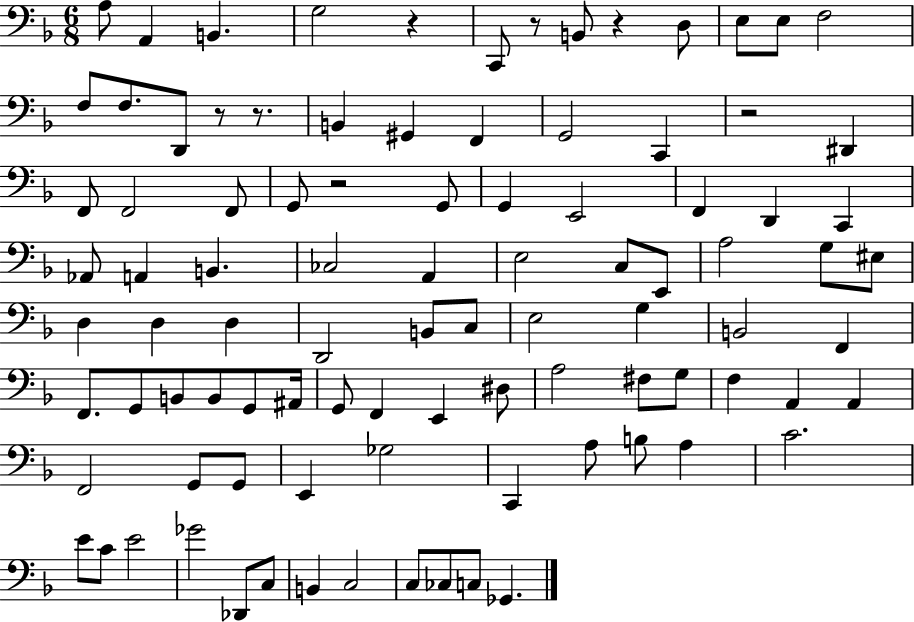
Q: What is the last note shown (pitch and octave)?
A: Gb2